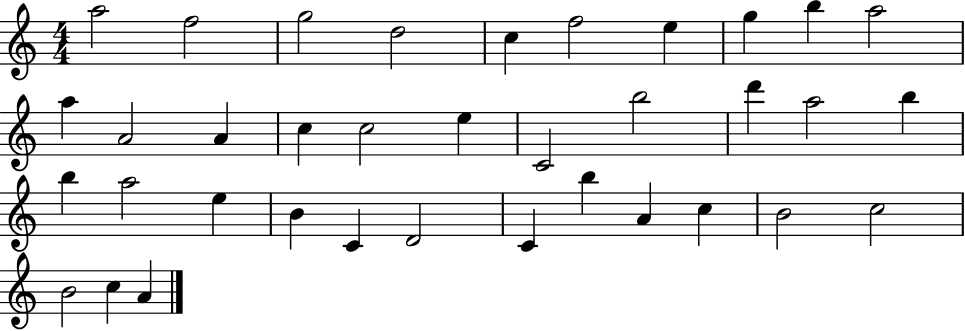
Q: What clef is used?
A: treble